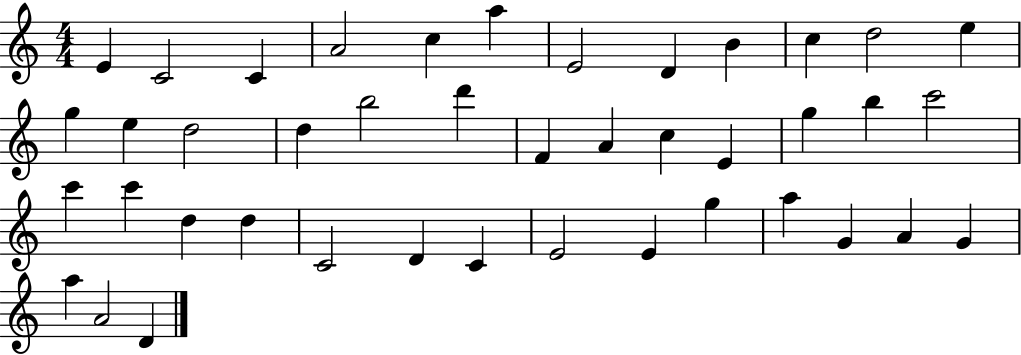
E4/q C4/h C4/q A4/h C5/q A5/q E4/h D4/q B4/q C5/q D5/h E5/q G5/q E5/q D5/h D5/q B5/h D6/q F4/q A4/q C5/q E4/q G5/q B5/q C6/h C6/q C6/q D5/q D5/q C4/h D4/q C4/q E4/h E4/q G5/q A5/q G4/q A4/q G4/q A5/q A4/h D4/q